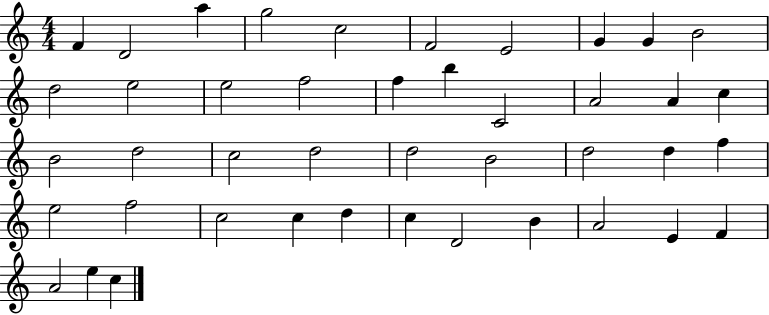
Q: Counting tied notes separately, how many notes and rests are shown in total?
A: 43